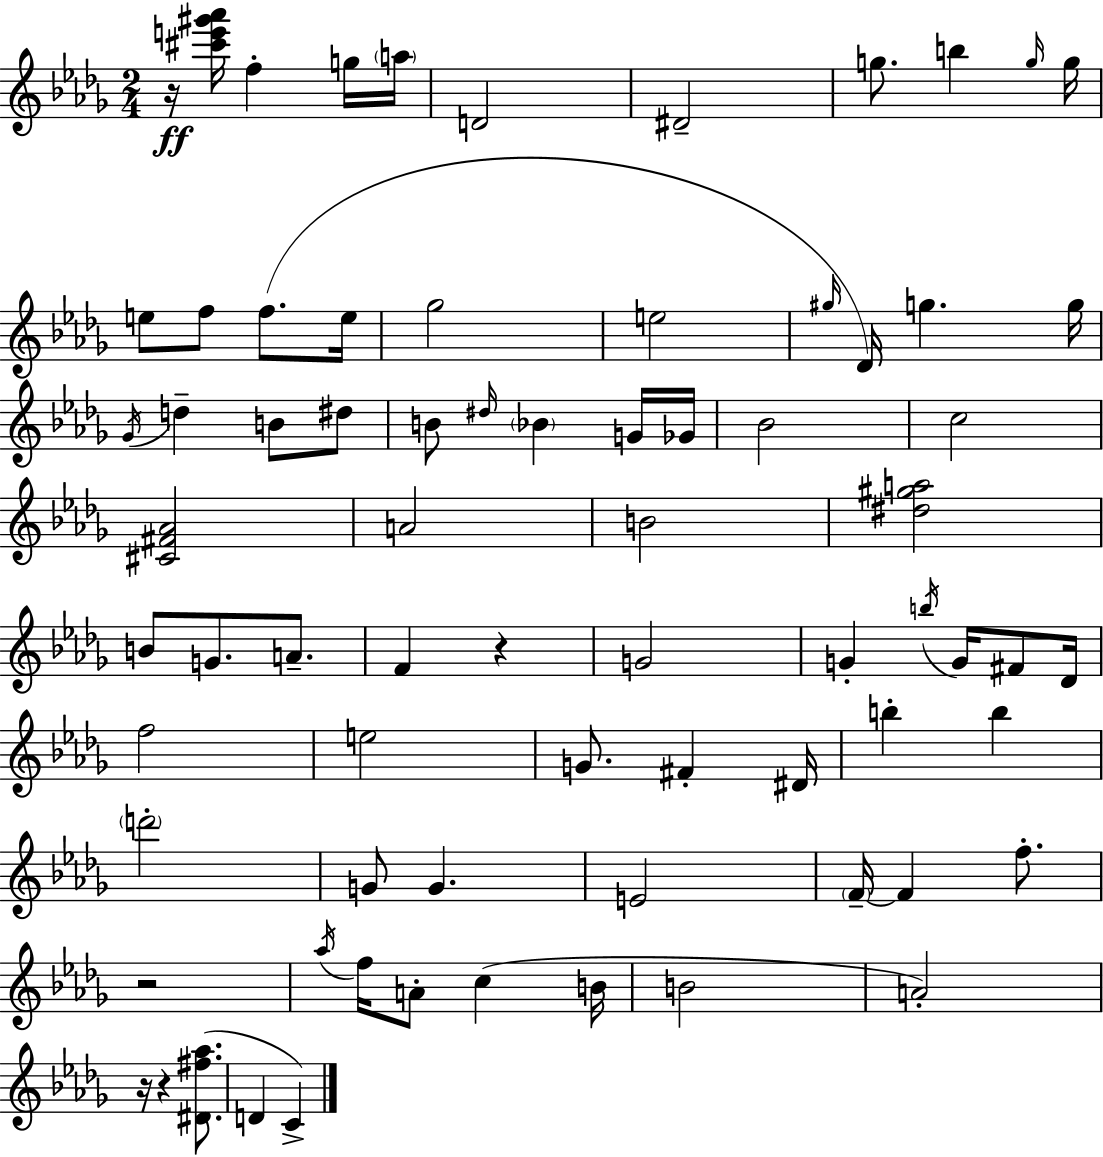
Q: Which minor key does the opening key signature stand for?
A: Bb minor